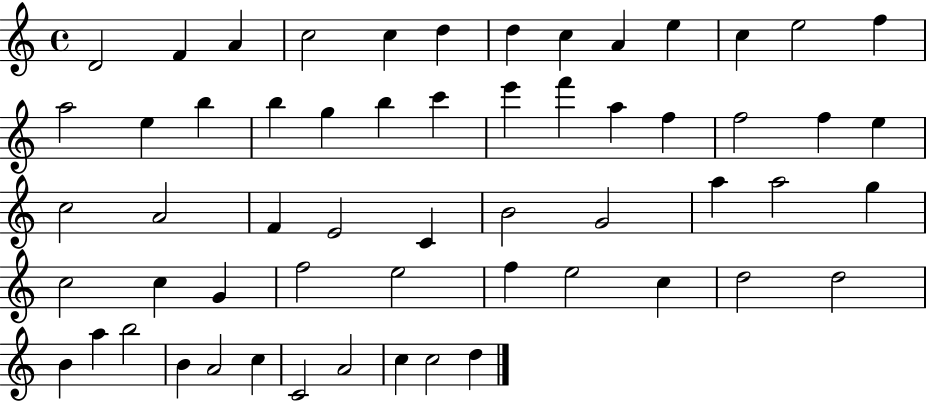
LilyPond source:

{
  \clef treble
  \time 4/4
  \defaultTimeSignature
  \key c \major
  d'2 f'4 a'4 | c''2 c''4 d''4 | d''4 c''4 a'4 e''4 | c''4 e''2 f''4 | \break a''2 e''4 b''4 | b''4 g''4 b''4 c'''4 | e'''4 f'''4 a''4 f''4 | f''2 f''4 e''4 | \break c''2 a'2 | f'4 e'2 c'4 | b'2 g'2 | a''4 a''2 g''4 | \break c''2 c''4 g'4 | f''2 e''2 | f''4 e''2 c''4 | d''2 d''2 | \break b'4 a''4 b''2 | b'4 a'2 c''4 | c'2 a'2 | c''4 c''2 d''4 | \break \bar "|."
}